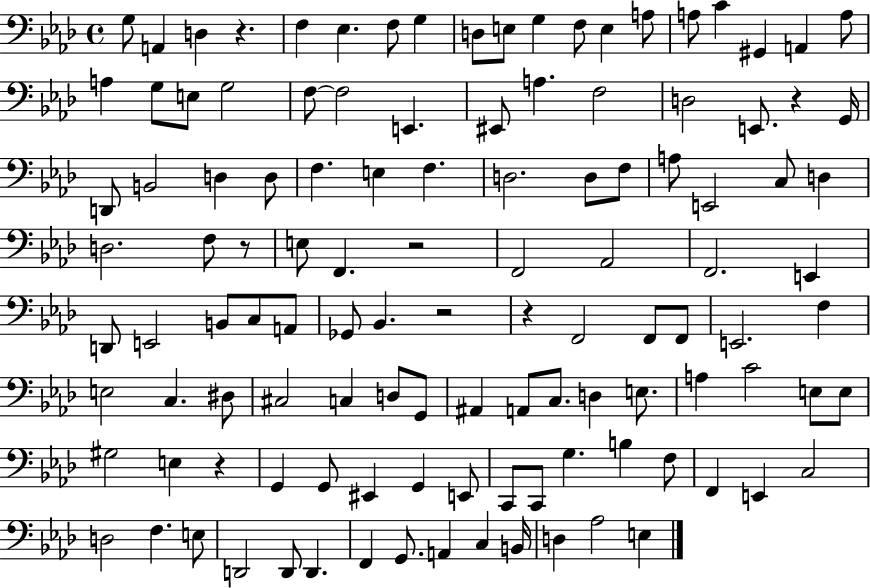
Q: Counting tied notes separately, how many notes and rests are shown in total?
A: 117